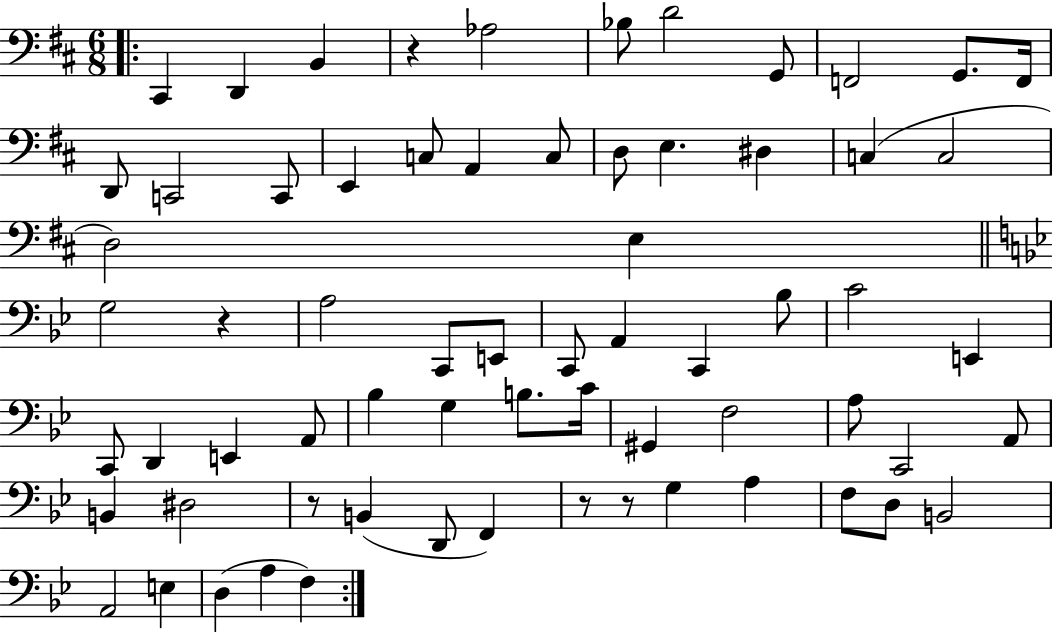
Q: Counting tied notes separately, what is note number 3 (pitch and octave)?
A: B2